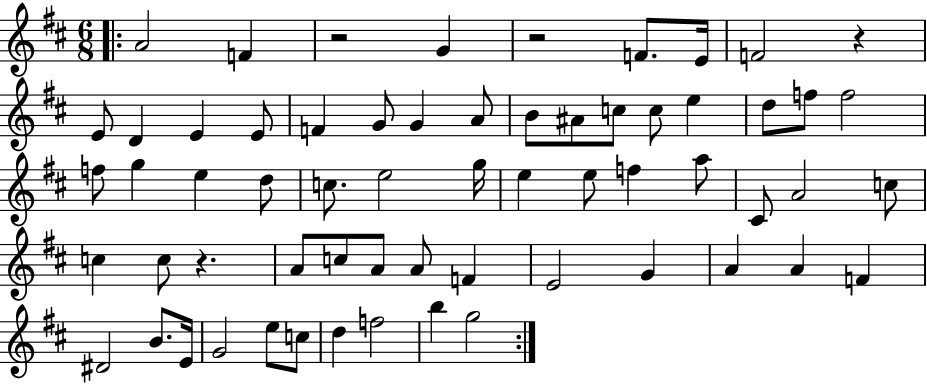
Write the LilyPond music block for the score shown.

{
  \clef treble
  \numericTimeSignature
  \time 6/8
  \key d \major
  \repeat volta 2 { \bar ".|:" a'2 f'4 | r2 g'4 | r2 f'8. e'16 | f'2 r4 | \break e'8 d'4 e'4 e'8 | f'4 g'8 g'4 a'8 | b'8 ais'8 c''8 c''8 e''4 | d''8 f''8 f''2 | \break f''8 g''4 e''4 d''8 | c''8. e''2 g''16 | e''4 e''8 f''4 a''8 | cis'8 a'2 c''8 | \break c''4 c''8 r4. | a'8 c''8 a'8 a'8 f'4 | e'2 g'4 | a'4 a'4 f'4 | \break dis'2 b'8. e'16 | g'2 e''8 c''8 | d''4 f''2 | b''4 g''2 | \break }
}